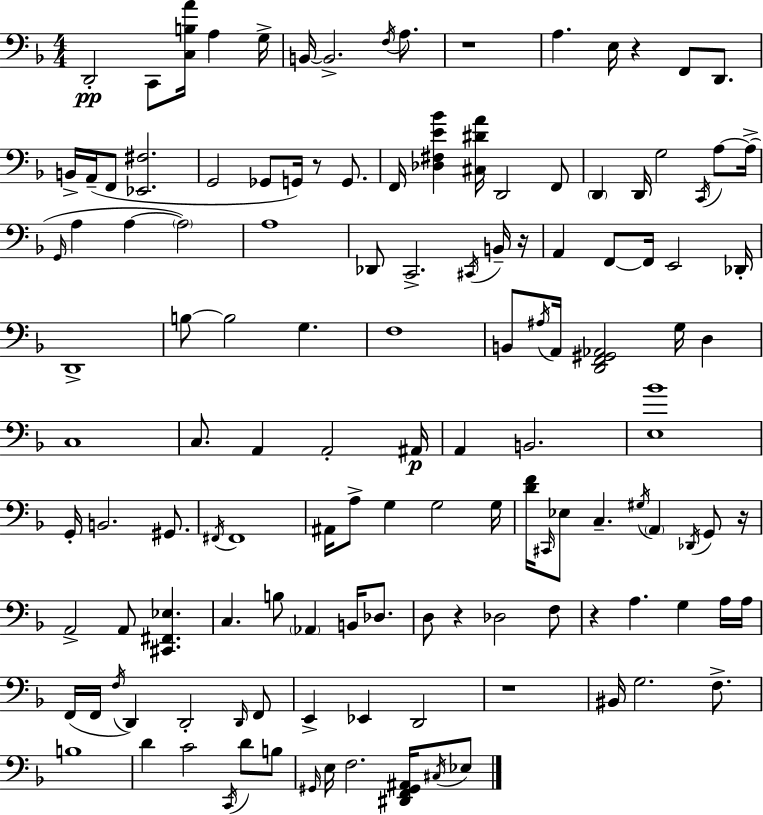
X:1
T:
M:4/4
L:1/8
K:Dm clef=bass
!pp!.D,,4 C,, [C,=B,A]/2 A,2 !accent!G,/2 | =B,,/2- !accent!=B,,6 {/F,/2} A,3/2 | z8 | A,3 E,/2 z2 F,, D,,3/2 |
!accent!=B,,/2 (!tenuto!A,,/2 F,, [_E,,^F,]6 | G,,4 _G,, =G,,/2) z =G,,3/2 | F,,/2 [_D,^F,EB]2 [^C,^DA]/2 =D,,4 =F,, | D,,2 D,,/2 G,4 {/C,,/2} A,- (!accent!A,/2 |
{G,,/2} A,2 A,2- A,4) | A,8 | _D,, !accent!C,,6 {/^C,,/2} !tenuto!=B,,/2 z/2 | A,,2 F,,- F,,/2 E,,4 ._D,,/2 |
!accent!D,,8 | =B,- =B,4 G,3 | F,8 | =B,, {/^A,/2} =A,,/2 [D,,F,,^G,,_A,,]4 =G,/2 D,2 |
C,8 | C,3/2 A,,2 .A,,4 !p!^A,,/2 | A,,2 =B,,6 | [E,B]8 |
.G,,/2 =B,,6 ^G,,3/2 | {/^F,,/2} ^F,,8 | ^A,,/2 !accent!=A, G,2 G,4 G,/2 | [DF]/2 {^C,,/2} _E, !tenuto!=C,3 {/^G,/2} A,,2 {/_D,,/2} =G,, z/2 |
!accent!A,,4 A,, [^C,,^F,,_E,]3 | C,3 =B, _A,,2 =B,,/2 _D,3/2 | D, z2 _D,4 F, | z2 A,3 G,2 A,/2 A,/2 |
(F,,/2 F,,/2 {/F,/2} D,,2) .D,,4 {D,,/2} F,, | !accent!E,,2 _E,,2 D,,4 | z8 | ^B,,/2 G,6 !accent!F,3/2 |
=B,8 | D2 C4 {/C,,/2} D =B, | {^G,,/2} E,/2 F,6 [^D,,F,,^G,,^A,,]/2 {/^C,/2} _E, |]